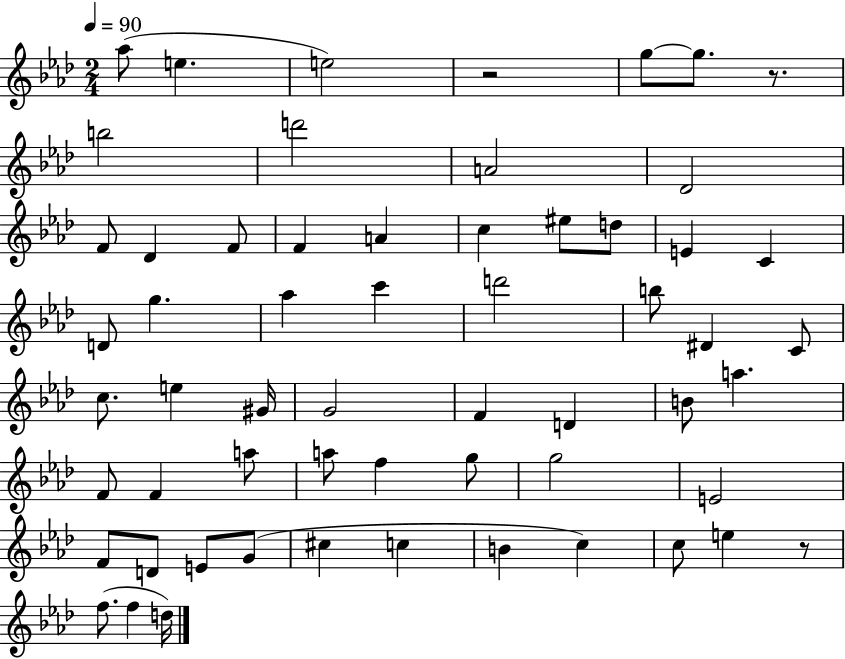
X:1
T:
M:2/4
L:1/8
Q:1/4=90
K:Ab
(a =e3 | =e4) | z4 | g- g3/2 z3/2 |
=b4 | =d'4 | =A4 | D4 |
F D2 F | F2 =A2 | c2 ^e =d | =E2 C2 |
=D g3 | a2 c'2 | =d'4 | =b ^D2 C |
c3/2 =e2 ^G/2 | G4 | F2 =D2 | =B =a3 |
F F2 =a | =a f2 g | g4 | =E4 |
F =D =E (G | ^c2 =c2 | =B2 c2) | c =e2 z |
(f3/2 f2 =d/2) |]